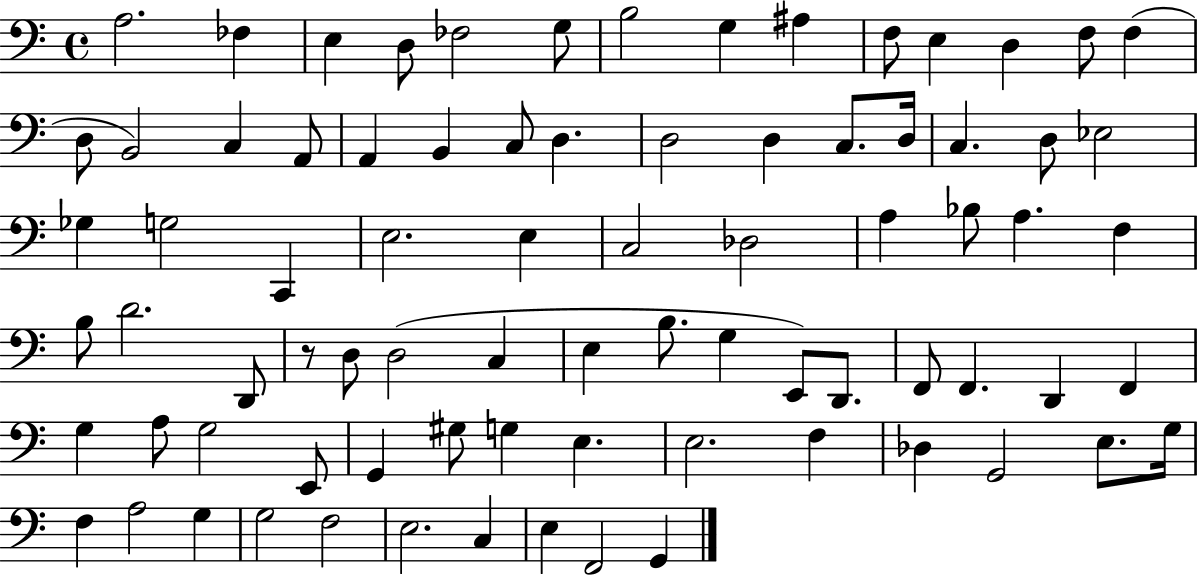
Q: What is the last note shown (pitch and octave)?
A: G2